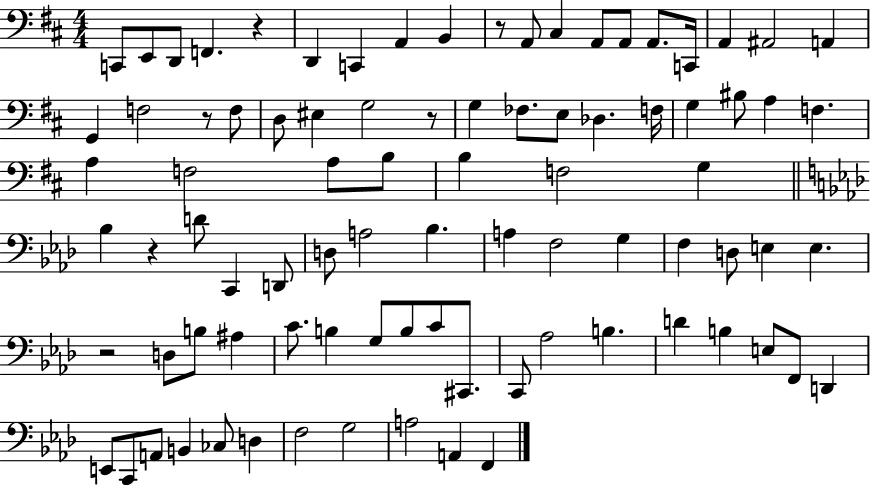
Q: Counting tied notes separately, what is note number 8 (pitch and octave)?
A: B2